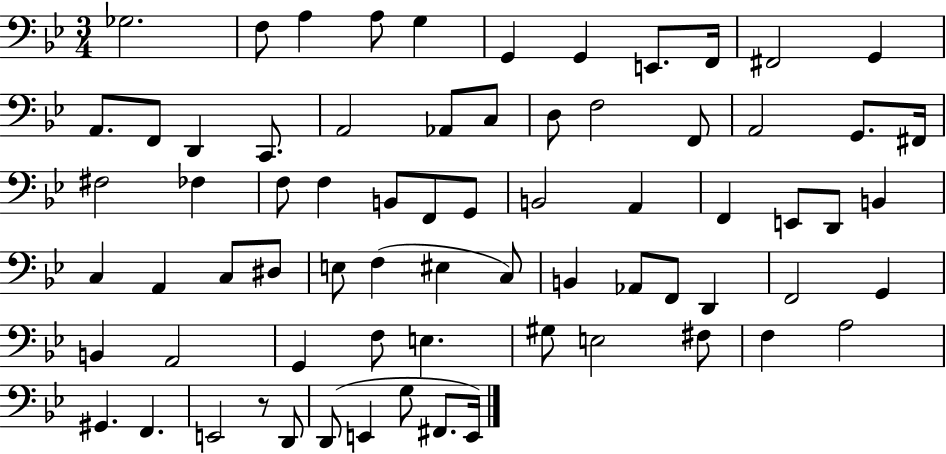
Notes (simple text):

Gb3/h. F3/e A3/q A3/e G3/q G2/q G2/q E2/e. F2/s F#2/h G2/q A2/e. F2/e D2/q C2/e. A2/h Ab2/e C3/e D3/e F3/h F2/e A2/h G2/e. F#2/s F#3/h Fb3/q F3/e F3/q B2/e F2/e G2/e B2/h A2/q F2/q E2/e D2/e B2/q C3/q A2/q C3/e D#3/e E3/e F3/q E#3/q C3/e B2/q Ab2/e F2/e D2/q F2/h G2/q B2/q A2/h G2/q F3/e E3/q. G#3/e E3/h F#3/e F3/q A3/h G#2/q. F2/q. E2/h R/e D2/e D2/e E2/q G3/e F#2/e. E2/s